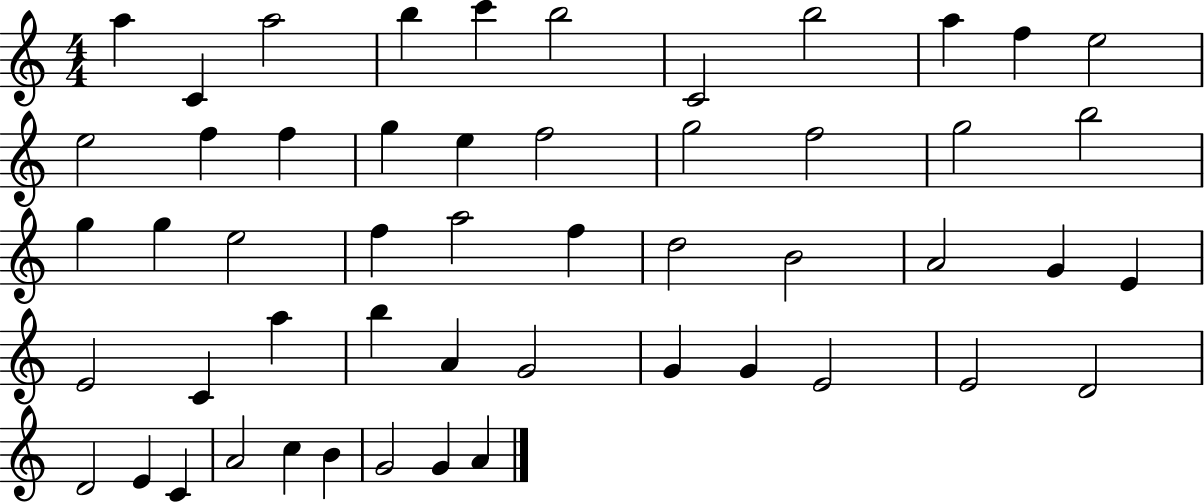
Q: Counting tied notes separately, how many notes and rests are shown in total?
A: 52